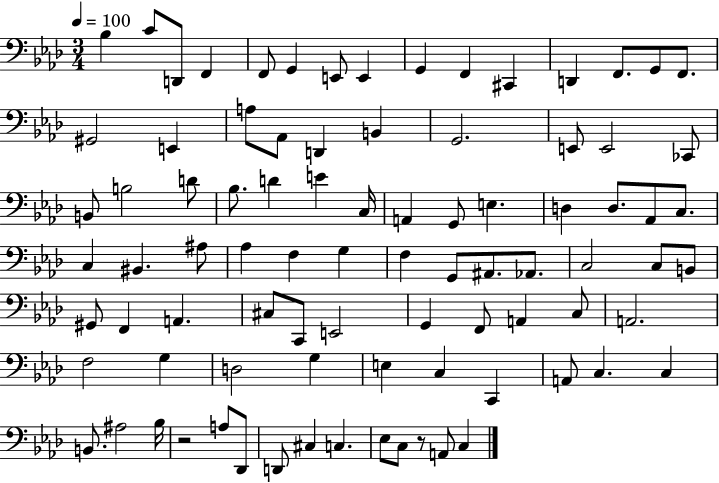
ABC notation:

X:1
T:
M:3/4
L:1/8
Q:1/4=100
K:Ab clef=bass
B,2 C =D,, F,,2 | F,, G,,2 =E,, =E,,2 | G,,2 F,,2 ^C,,2 | =D,,2 F,,3/2 G,, F,,3/2 |
^G,,4 =E,,2 | =A, _A,, =D,,2 =B,,2 | G,,6 | =E,, =E,,4 _C,, |
=B,, =B,4 =D | B,3/2 =D2 =E2 C,/2 | =A,,2 G,, =E,3 | =D,2 =D,3/2 A,, C,3/2 |
C,2 ^B,,3 ^A, | A,2 F,2 G,2 | F,2 G,, ^A,,3/2 _A,,3/2 | C,4 C, =B,, |
^G,, F,,2 =A,,3 | ^C, =C,, =E,,4 | G,,2 F,, =A,,2 C, | =A,,6 |
F,4 G,2 | =D,4 G,2 | =E,2 C,2 C,,2 | =A,, C,3 C,2 |
=B,,3/2 ^A,4 _B,/2 | z4 =A, D,, | =D,, ^C,2 =C,3 | E, C, z =A,, C,2 |]